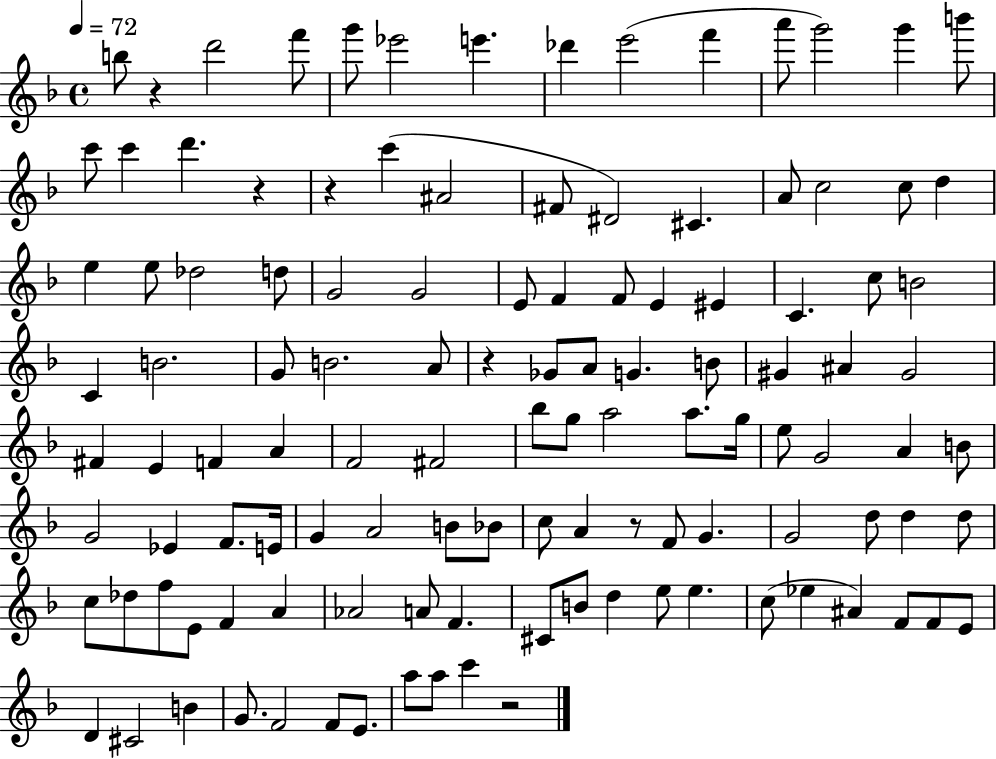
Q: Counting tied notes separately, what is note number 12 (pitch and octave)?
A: G6